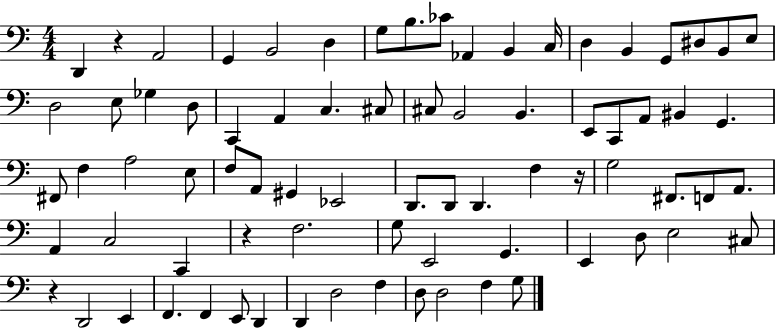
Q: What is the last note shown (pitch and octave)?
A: G3